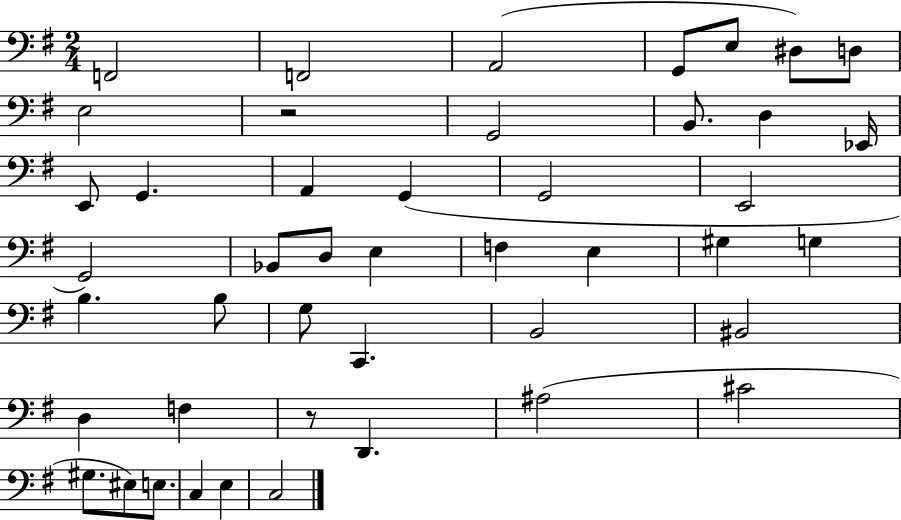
X:1
T:
M:2/4
L:1/8
K:G clef=bass
=F,,4 | =F,,4 | (A,,4 | G,, E, ^D,) =D, |
E,4 | z4 | G,,4 | B,,3/2 D,2 _E,,/2 |
E,, G,,3 | A,,2 (G,,2 | G,,4 | E,,4 |
G,,4) | _B,, D, E,2 | =F,2 E,2 | ^G,2 =G,2 |
B,3 B, | G, C,,3 | B,,4 | ^B,,4 |
D,2 =F,2 | z D,,3 | (^A,4 | ^C4 |
^G,3/2 ^E,) =E,3/2 | C,2 E,2 | C,4 |]